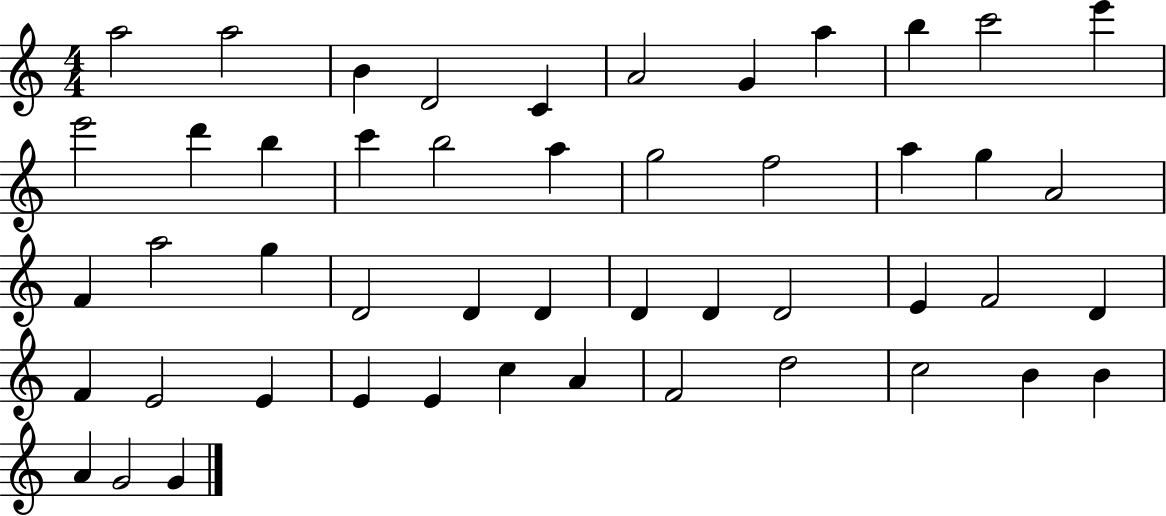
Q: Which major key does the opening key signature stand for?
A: C major